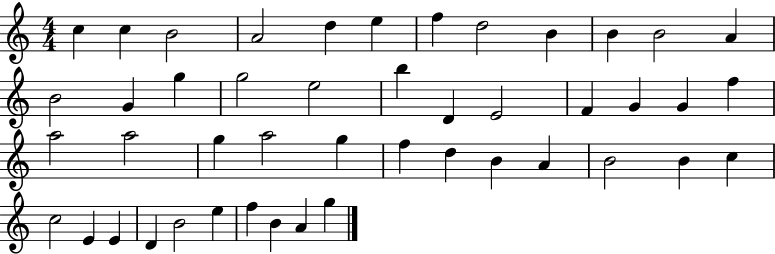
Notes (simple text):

C5/q C5/q B4/h A4/h D5/q E5/q F5/q D5/h B4/q B4/q B4/h A4/q B4/h G4/q G5/q G5/h E5/h B5/q D4/q E4/h F4/q G4/q G4/q F5/q A5/h A5/h G5/q A5/h G5/q F5/q D5/q B4/q A4/q B4/h B4/q C5/q C5/h E4/q E4/q D4/q B4/h E5/q F5/q B4/q A4/q G5/q